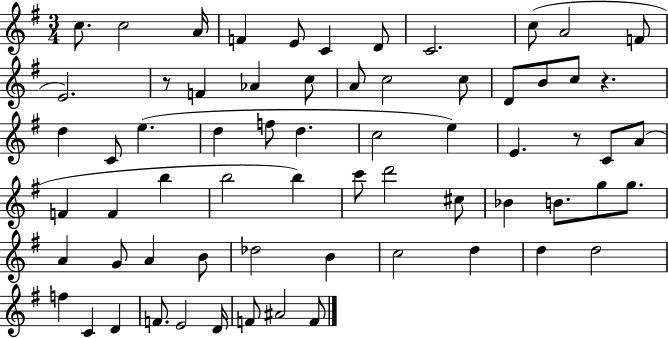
{
  \clef treble
  \numericTimeSignature
  \time 3/4
  \key g \major
  c''8. c''2 a'16 | f'4 e'8 c'4 d'8 | c'2. | c''8( a'2 f'8 | \break e'2.) | r8 f'4 aes'4 c''8 | a'8 c''2 c''8 | d'8 b'8 c''8 r4. | \break d''4 c'8 e''4.( | d''4 f''8 d''4. | c''2 e''4) | e'4. r8 c'8 a'8( | \break f'4 f'4 b''4 | b''2 b''4) | c'''8 d'''2 cis''8 | bes'4 b'8. g''8 g''8. | \break a'4 g'8 a'4 b'8 | des''2 b'4 | c''2 d''4 | d''4 d''2 | \break f''4 c'4 d'4 | f'8. e'2 d'16 | f'8 ais'2 f'8 | \bar "|."
}